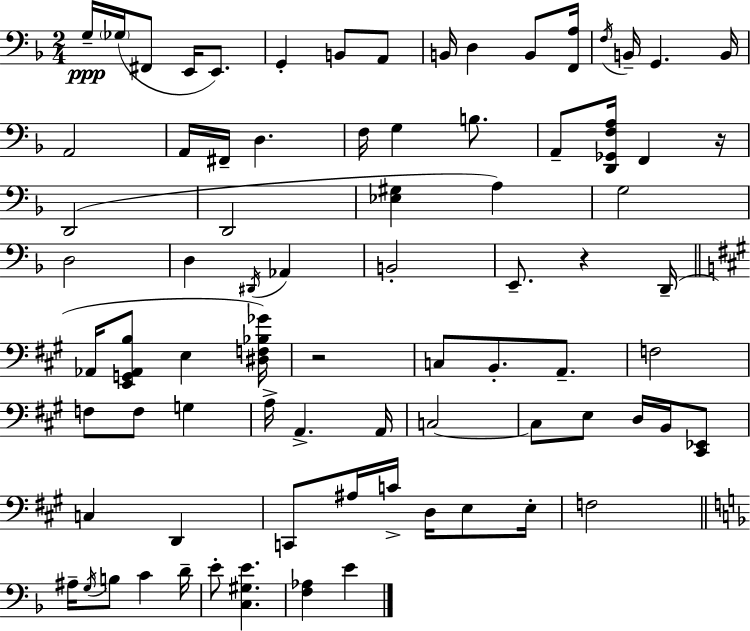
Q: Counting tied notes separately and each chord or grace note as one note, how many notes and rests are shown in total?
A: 79